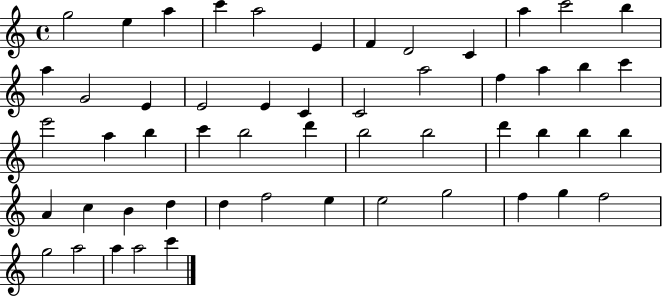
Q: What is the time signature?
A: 4/4